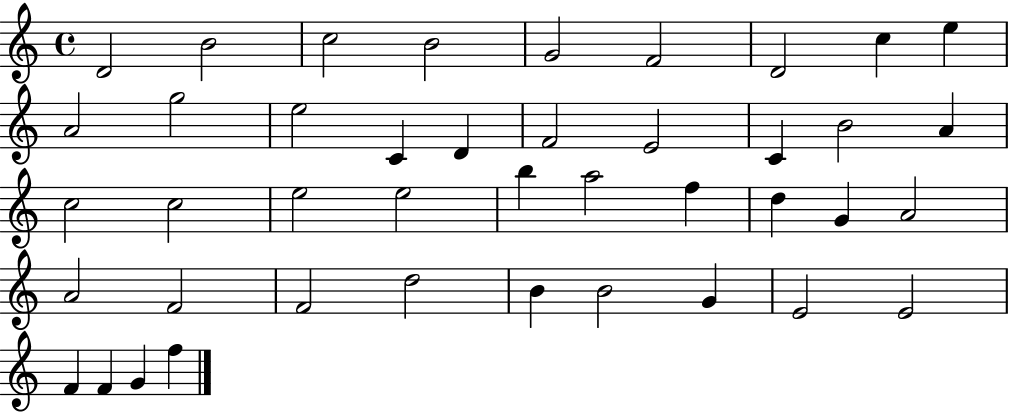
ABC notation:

X:1
T:
M:C
L:1/8
K:C
D4 B4 | c4 B4 | G4 F4 | D4 c2 e2 |
A4 g4 | e4 C2 D2 | F4 E4 | C2 B4 A2 |
c4 c4 | e4 e4 | b2 a4 f2 | d2 G2 A4 |
A4 F4 | F4 d4 | B2 B4 G2 | E4 E4 |
F2 F2 G2 f2 |]